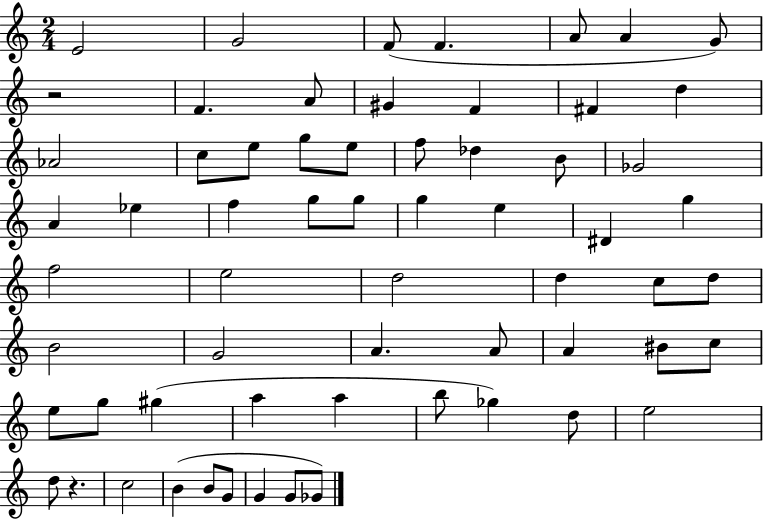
E4/h G4/h F4/e F4/q. A4/e A4/q G4/e R/h F4/q. A4/e G#4/q F4/q F#4/q D5/q Ab4/h C5/e E5/e G5/e E5/e F5/e Db5/q B4/e Gb4/h A4/q Eb5/q F5/q G5/e G5/e G5/q E5/q D#4/q G5/q F5/h E5/h D5/h D5/q C5/e D5/e B4/h G4/h A4/q. A4/e A4/q B#4/e C5/e E5/e G5/e G#5/q A5/q A5/q B5/e Gb5/q D5/e E5/h D5/e R/q. C5/h B4/q B4/e G4/e G4/q G4/e Gb4/e